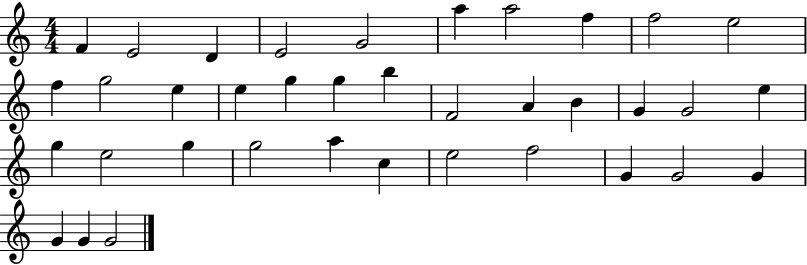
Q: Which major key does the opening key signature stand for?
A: C major